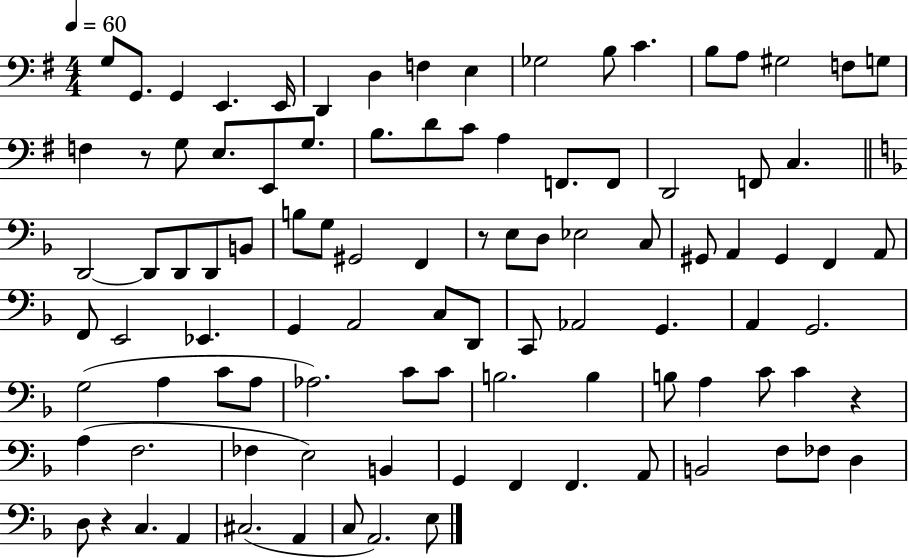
G3/e G2/e. G2/q E2/q. E2/s D2/q D3/q F3/q E3/q Gb3/h B3/e C4/q. B3/e A3/e G#3/h F3/e G3/e F3/q R/e G3/e E3/e. E2/e G3/e. B3/e. D4/e C4/e A3/q F2/e. F2/e D2/h F2/e C3/q. D2/h D2/e D2/e D2/e B2/e B3/e G3/e G#2/h F2/q R/e E3/e D3/e Eb3/h C3/e G#2/e A2/q G#2/q F2/q A2/e F2/e E2/h Eb2/q. G2/q A2/h C3/e D2/e C2/e Ab2/h G2/q. A2/q G2/h. G3/h A3/q C4/e A3/e Ab3/h. C4/e C4/e B3/h. B3/q B3/e A3/q C4/e C4/q R/q A3/q F3/h. Fb3/q E3/h B2/q G2/q F2/q F2/q. A2/e B2/h F3/e Fb3/e D3/q D3/e R/q C3/q. A2/q C#3/h. A2/q C3/e A2/h. E3/e